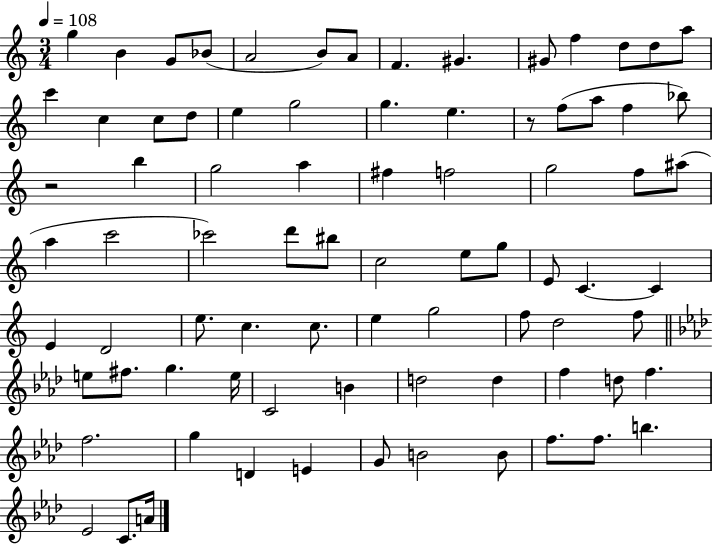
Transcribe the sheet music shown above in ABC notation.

X:1
T:
M:3/4
L:1/8
Q:1/4=108
K:C
g2 B2 G (_B | A4 B) A | F3 ^G3 | ^G f2 d d a |
c'2 c2 c d | e2 g4 | g3 e3 | z (f a f2 _b) |
z4 b2 | g4 a2 | ^f2 =f4 | g4 f (^a |
a2 c'4 | _c'4) d' ^b | c4 e g | E C3- C2 |
E2 D4 | e3/2 c3 c3/2 | e2 g4 | f d4 f ||
K:Ab
=e ^f3/2 g3 =e/2 | C4 =B2 | =d4 =d2 | f2 =d f3 |
f6 | g2 =D2 =E2 | G =B4 =B | f3/2 f3/2 =b3 |
E4 C3/2 =A/2 |]